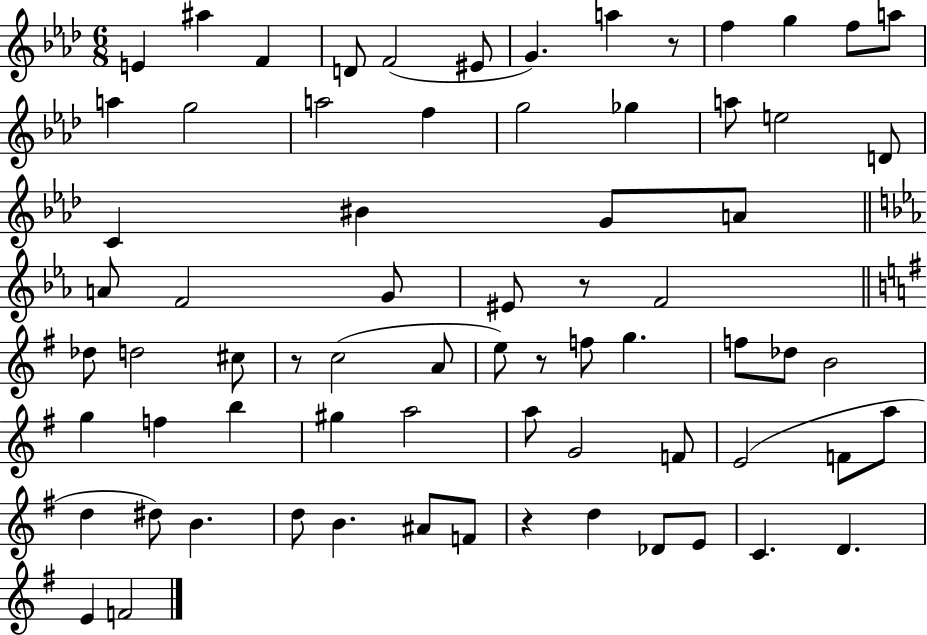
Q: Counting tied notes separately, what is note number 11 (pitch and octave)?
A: F5